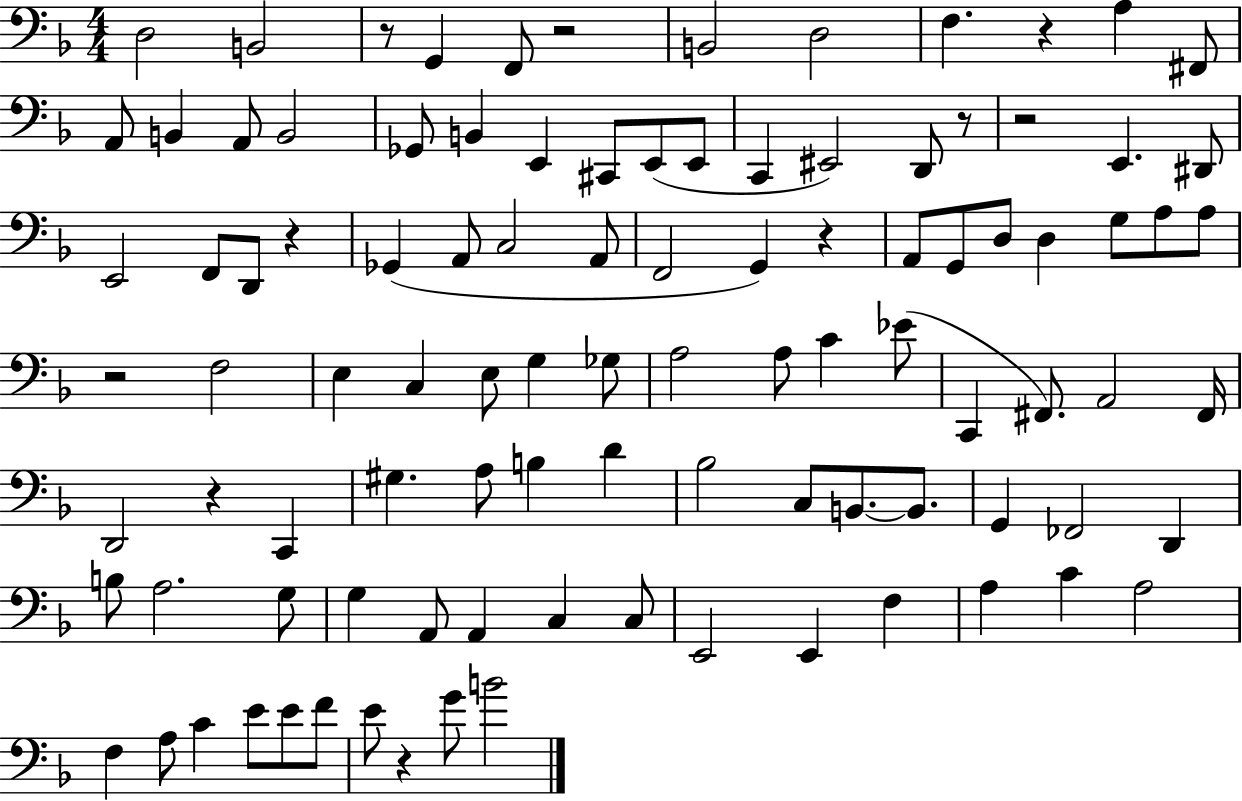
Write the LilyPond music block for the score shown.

{
  \clef bass
  \numericTimeSignature
  \time 4/4
  \key f \major
  d2 b,2 | r8 g,4 f,8 r2 | b,2 d2 | f4. r4 a4 fis,8 | \break a,8 b,4 a,8 b,2 | ges,8 b,4 e,4 cis,8 e,8( e,8 | c,4 eis,2) d,8 r8 | r2 e,4. dis,8 | \break e,2 f,8 d,8 r4 | ges,4( a,8 c2 a,8 | f,2 g,4) r4 | a,8 g,8 d8 d4 g8 a8 a8 | \break r2 f2 | e4 c4 e8 g4 ges8 | a2 a8 c'4 ees'8( | c,4 fis,8.) a,2 fis,16 | \break d,2 r4 c,4 | gis4. a8 b4 d'4 | bes2 c8 b,8.~ b,8. | g,4 fes,2 d,4 | \break b8 a2. g8 | g4 a,8 a,4 c4 c8 | e,2 e,4 f4 | a4 c'4 a2 | \break f4 a8 c'4 e'8 e'8 f'8 | e'8 r4 g'8 b'2 | \bar "|."
}